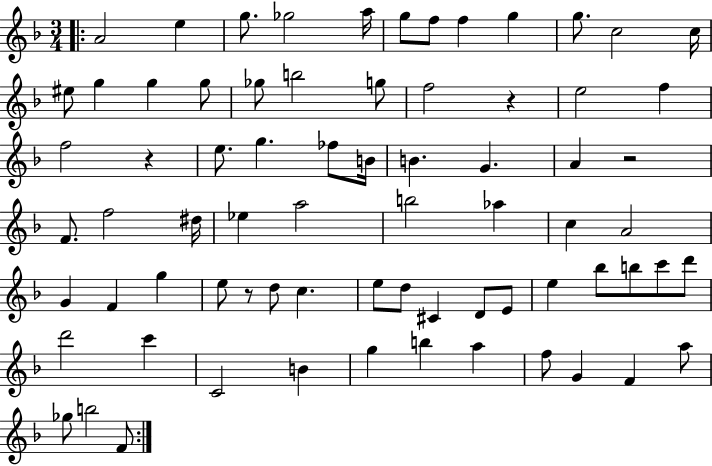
A4/h E5/q G5/e. Gb5/h A5/s G5/e F5/e F5/q G5/q G5/e. C5/h C5/s E#5/e G5/q G5/q G5/e Gb5/e B5/h G5/e F5/h R/q E5/h F5/q F5/h R/q E5/e. G5/q. Fb5/e B4/s B4/q. G4/q. A4/q R/h F4/e. F5/h D#5/s Eb5/q A5/h B5/h Ab5/q C5/q A4/h G4/q F4/q G5/q E5/e R/e D5/e C5/q. E5/e D5/e C#4/q D4/e E4/e E5/q Bb5/e B5/e C6/e D6/e D6/h C6/q C4/h B4/q G5/q B5/q A5/q F5/e G4/q F4/q A5/e Gb5/e B5/h F4/e